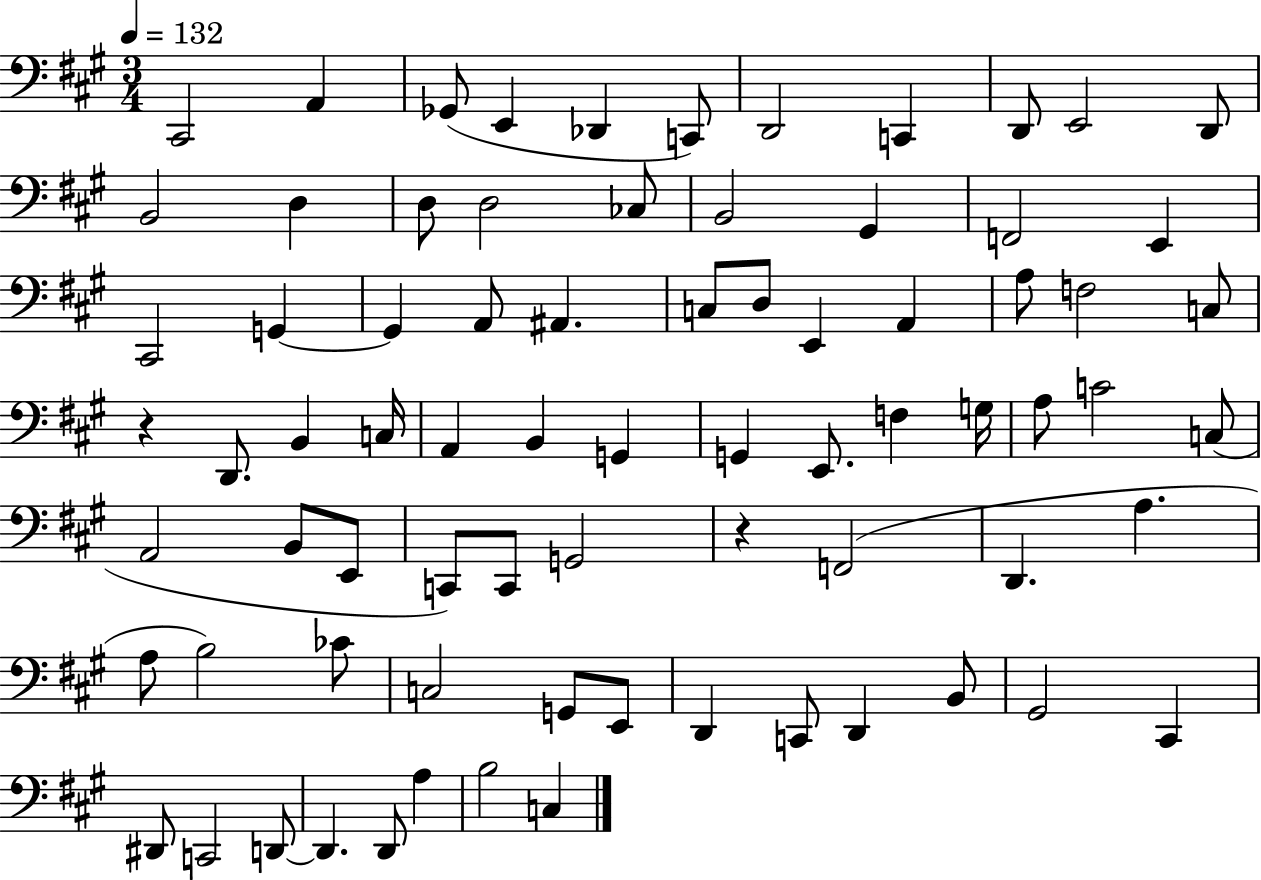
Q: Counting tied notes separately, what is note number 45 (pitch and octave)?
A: C3